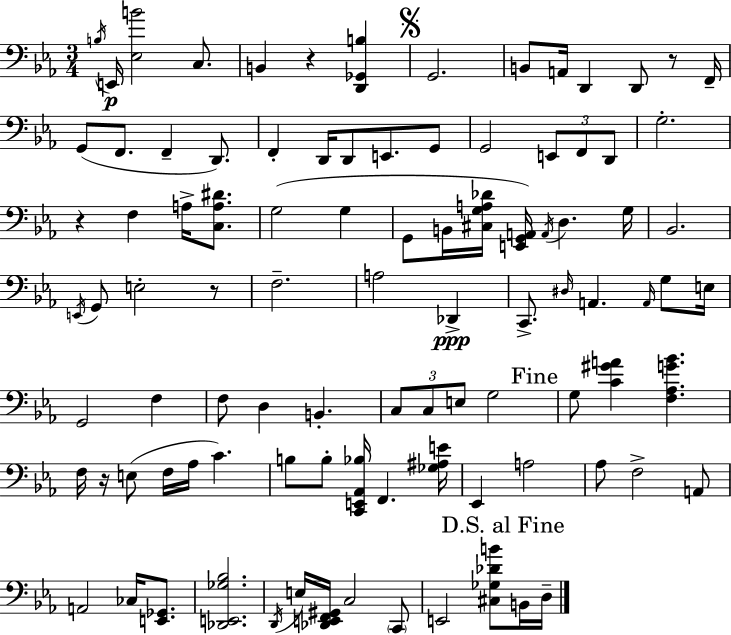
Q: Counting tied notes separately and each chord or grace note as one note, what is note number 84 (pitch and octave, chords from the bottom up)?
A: E3